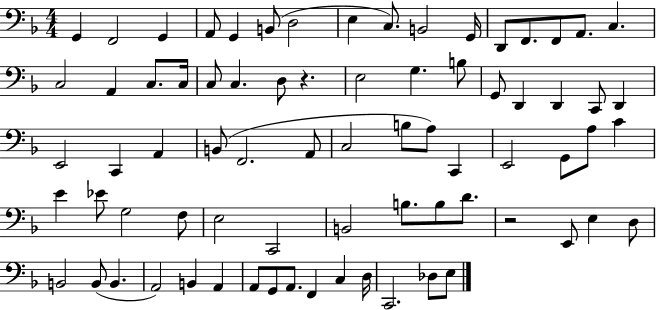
X:1
T:
M:4/4
L:1/8
K:F clef=bass
G,,2 F,,4 G,,2 | A,, G,,2 (=B,, D,4 | E,2 C,3/2) =B,,4 G,,/2 | D,, F,,3/2 F,, A,,3/2 C,3 |
C,4 A,,2 C,3/2 C,/2 | C, C,3 D, z3 | E,4 G,3 =B, | G,, D,,2 D,,2 C,, D,,2 |
E,,4 C,,2 A,,2 | (=B,, F,,6 A,, | C,4 =B, A,) C,,2 | E,,4 G,, A, C2 |
E2 _E G,4 F, | E,4 C,,4 | =B,,4 =B,3/2 =B, D3/2 | z4 E,, E,2 D, |
=B,,4 (=B,, =B,,3 | A,,4) =B,,2 A,,2 | A,, G,, A,,3/2 F,,2 C,2 D,/2 | C,,6 _D, E, |]